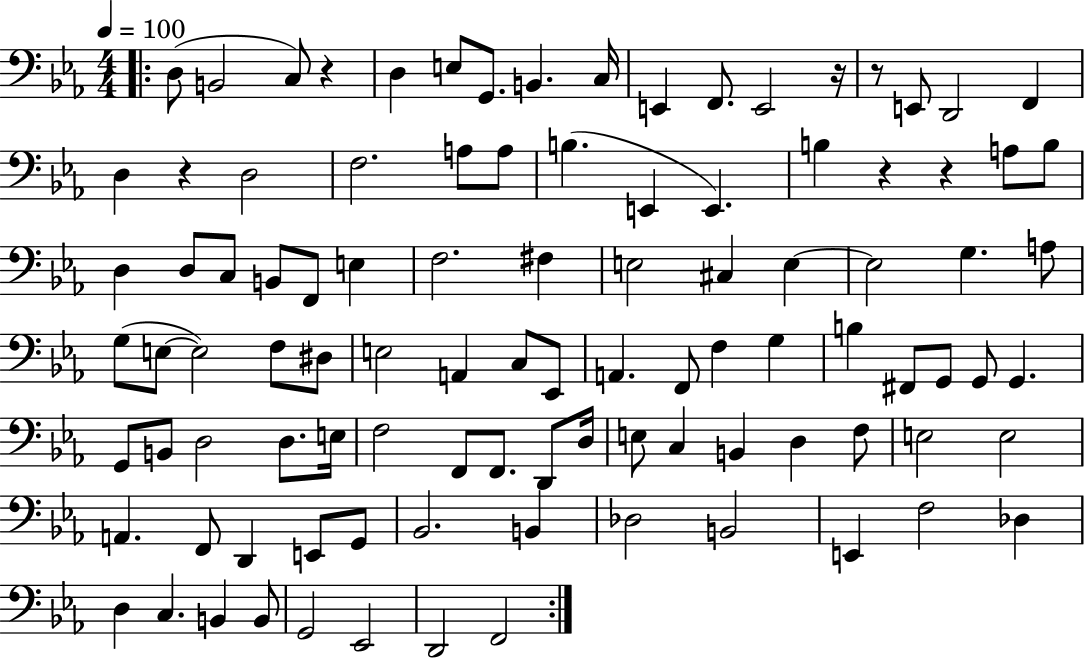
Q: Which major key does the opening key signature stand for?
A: Eb major